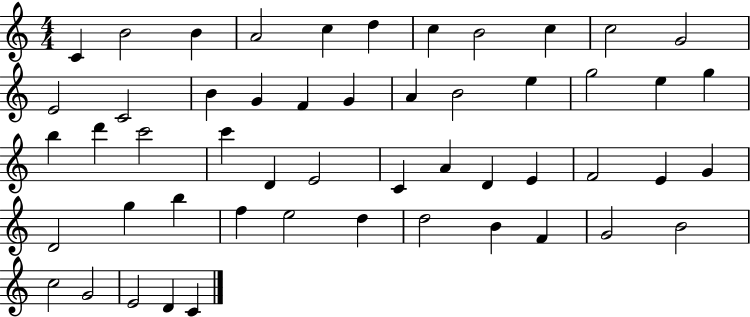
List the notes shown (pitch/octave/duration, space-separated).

C4/q B4/h B4/q A4/h C5/q D5/q C5/q B4/h C5/q C5/h G4/h E4/h C4/h B4/q G4/q F4/q G4/q A4/q B4/h E5/q G5/h E5/q G5/q B5/q D6/q C6/h C6/q D4/q E4/h C4/q A4/q D4/q E4/q F4/h E4/q G4/q D4/h G5/q B5/q F5/q E5/h D5/q D5/h B4/q F4/q G4/h B4/h C5/h G4/h E4/h D4/q C4/q